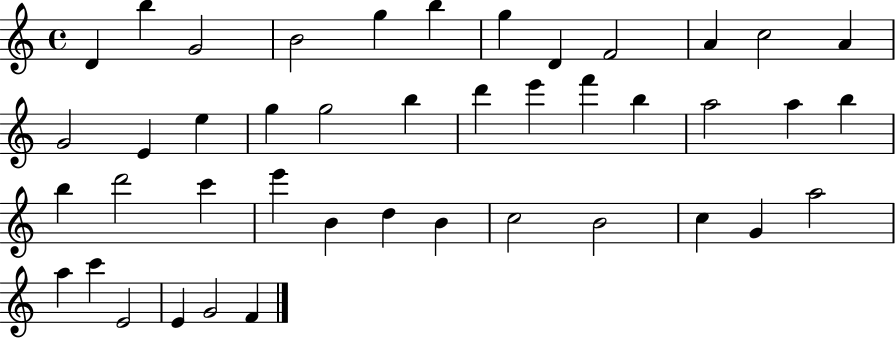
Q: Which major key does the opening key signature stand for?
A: C major